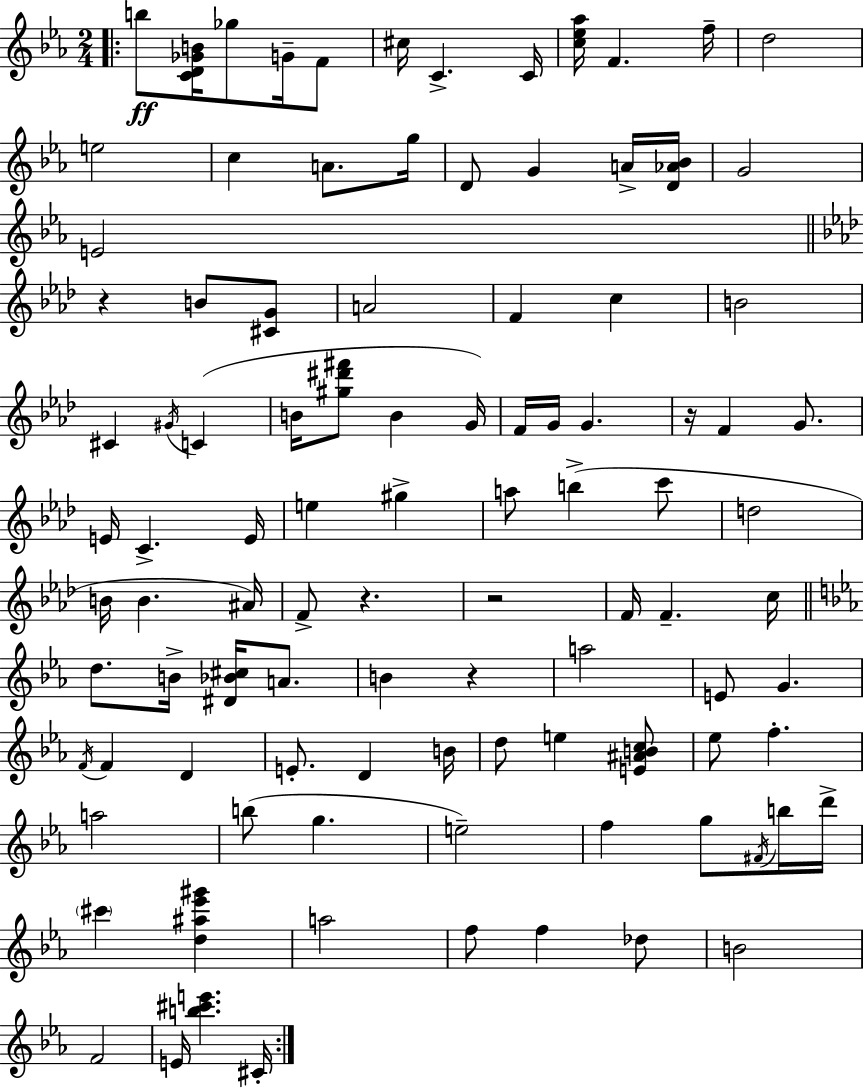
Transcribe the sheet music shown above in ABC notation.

X:1
T:
M:2/4
L:1/8
K:Eb
|: !ff!=b [CD_G=B]/2 _g !tenuto!=G/2 F | ^c/2 !accent!=C3 =C/2 | [cea]/2 F3 !tenuto!f/2 | d4 |
=e4 | c2 =A3/2 g/2 | D G2 !accent!=A/2 [D_AB]/2 | G4 |
=E4 ||
K:Fm
z2 =B [^CG] | =A4 | F2 c2 | =B4 |
^C2 {/^G/2} (=C2 | =B/2 [^g^d'^f'] =B2 =G/2) | F/2 G/2 G3 | z/2 F2 G3/2 |
=E/2 !accent!C3 =E/2 | =e2 !accent!^g2 | =a (!accent!=b2 c' | =d4 |
=B/2 =B3 ^A/2) | !accent!F z3 | z4 | F/2 !tenuto!F3 c/2 ||
K:Eb
d3/2 !accent!=B/2 [^D_B^c]/2 =A3/2 | =B2 z2 | =a4 | =E G3 |
{/F/2} F2 D2 | .=E3/2 D2 =B/2 | d =e2 [=E^A=Bc] | e .f3 |
=a4 | (=b g3 | !tenuto!=e4) | f2 g {/^F/2} =b/2 !accent!d'/2 |
^c'2 [d^ae'^g']2 | =a4 | f f2 _d | =B4 |
F4 | =E/2 [=b^c'=e']3 .^C/2 :|